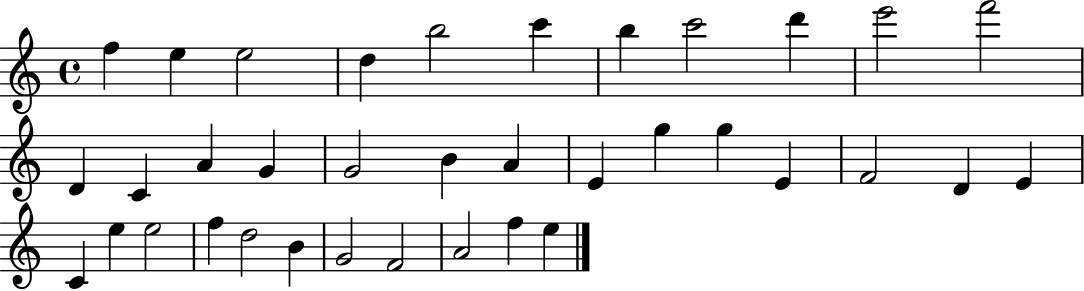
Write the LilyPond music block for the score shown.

{
  \clef treble
  \time 4/4
  \defaultTimeSignature
  \key c \major
  f''4 e''4 e''2 | d''4 b''2 c'''4 | b''4 c'''2 d'''4 | e'''2 f'''2 | \break d'4 c'4 a'4 g'4 | g'2 b'4 a'4 | e'4 g''4 g''4 e'4 | f'2 d'4 e'4 | \break c'4 e''4 e''2 | f''4 d''2 b'4 | g'2 f'2 | a'2 f''4 e''4 | \break \bar "|."
}